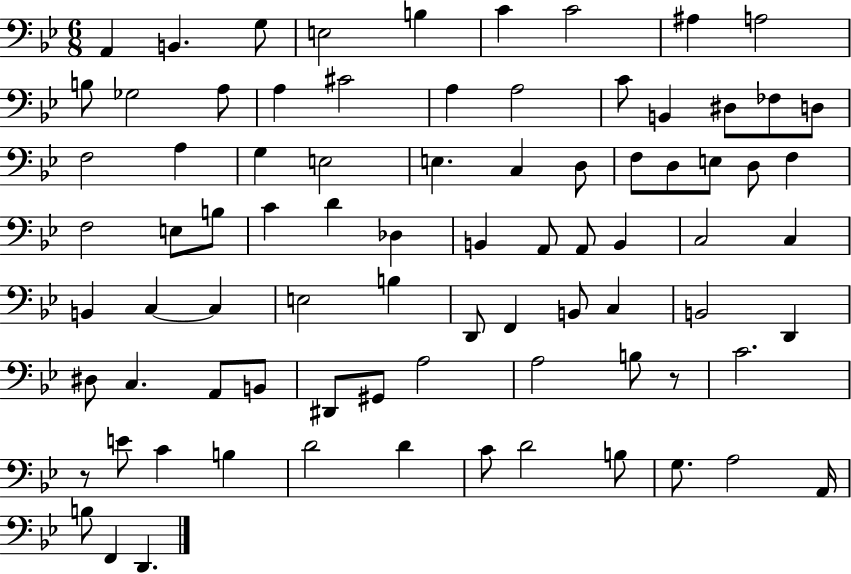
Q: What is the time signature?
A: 6/8